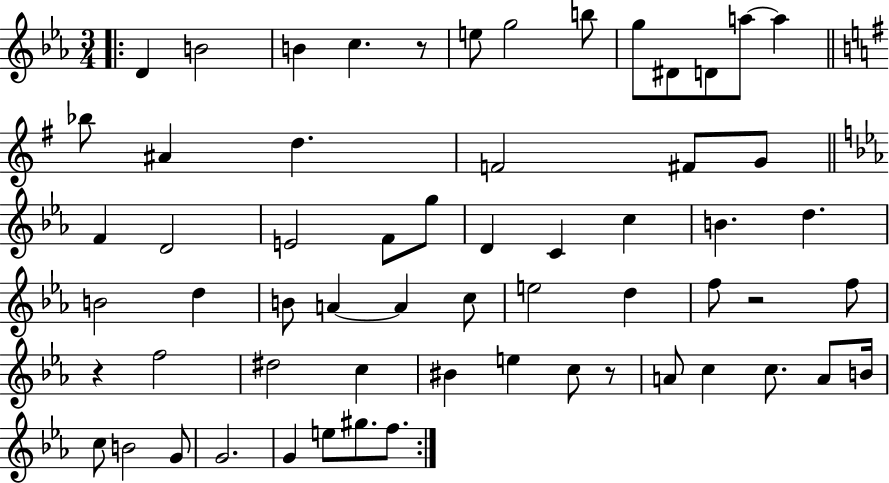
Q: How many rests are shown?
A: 4